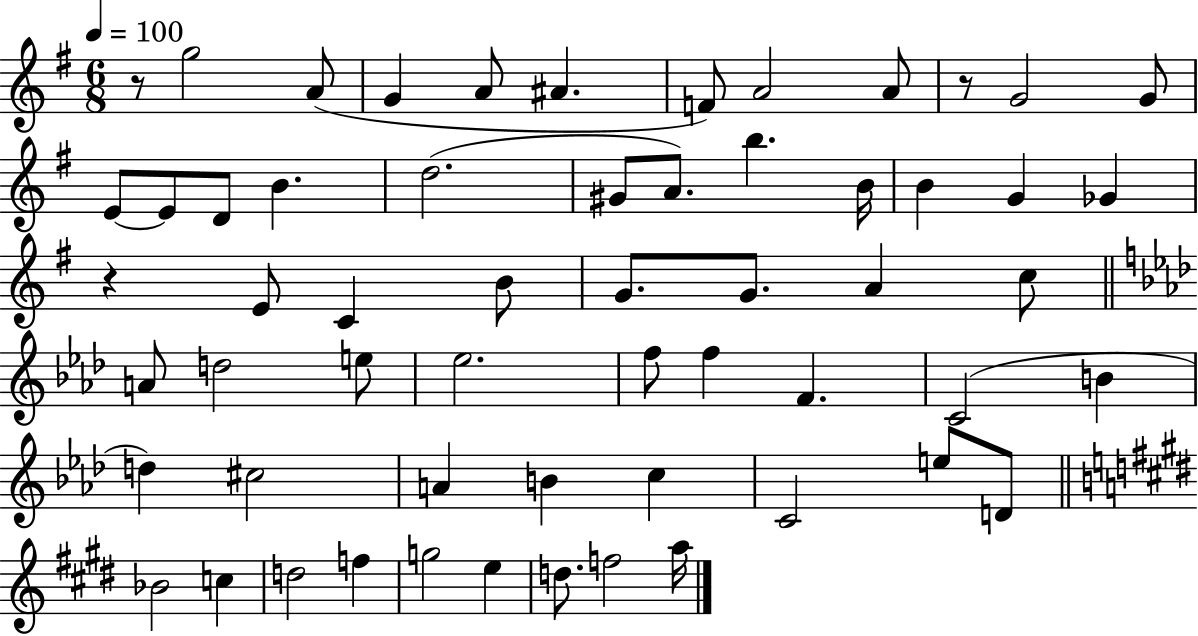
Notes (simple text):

R/e G5/h A4/e G4/q A4/e A#4/q. F4/e A4/h A4/e R/e G4/h G4/e E4/e E4/e D4/e B4/q. D5/h. G#4/e A4/e. B5/q. B4/s B4/q G4/q Gb4/q R/q E4/e C4/q B4/e G4/e. G4/e. A4/q C5/e A4/e D5/h E5/e Eb5/h. F5/e F5/q F4/q. C4/h B4/q D5/q C#5/h A4/q B4/q C5/q C4/h E5/e D4/e Bb4/h C5/q D5/h F5/q G5/h E5/q D5/e. F5/h A5/s